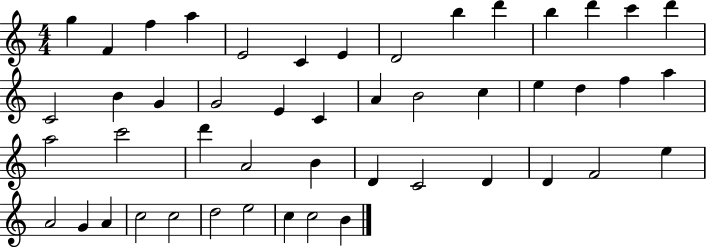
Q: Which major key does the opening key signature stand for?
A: C major